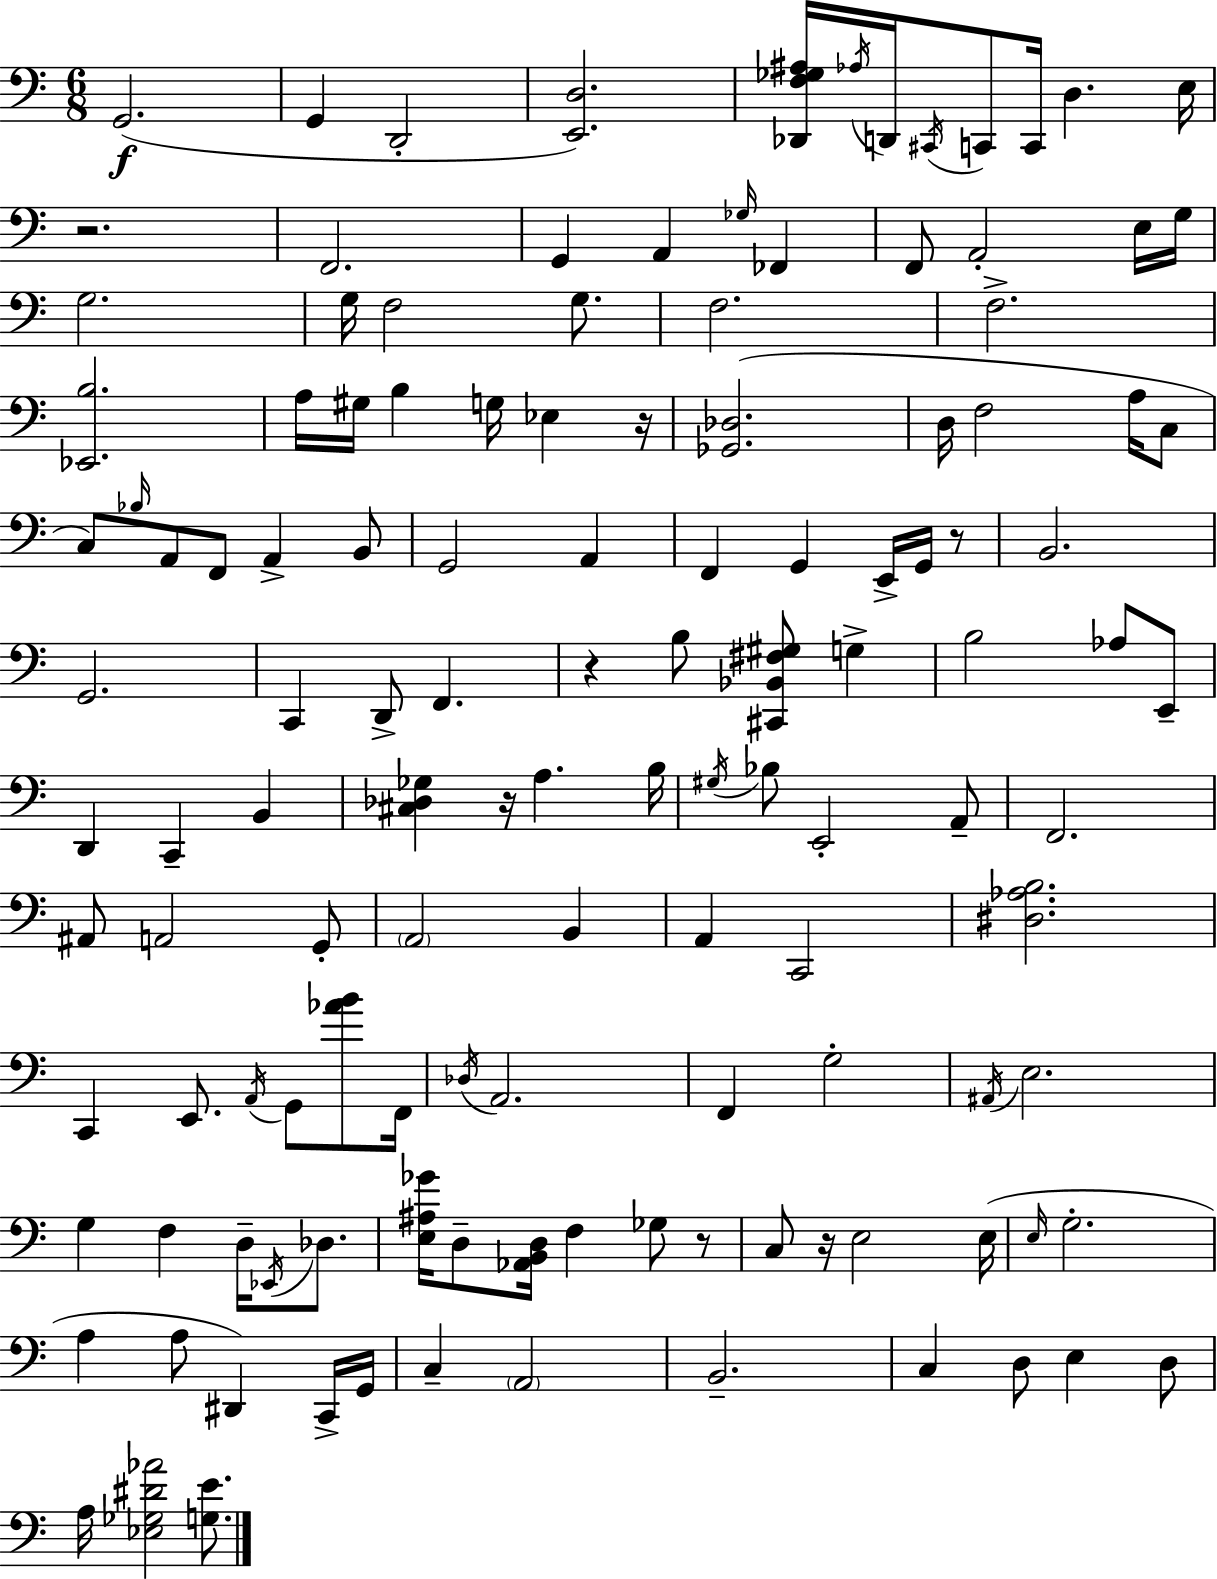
G2/h. G2/q D2/h [E2,D3]/h. [Db2,F3,Gb3,A#3]/s {Ab3/s} D2/s {C#2/s} C2/e C2/s D3/q. E3/s R/h. F2/h. G2/q A2/q {Gb3/s} Fb2/q F2/e A2/h E3/s G3/s G3/h. G3/s F3/h G3/e. F3/h. F3/h. [Eb2,B3]/h. A3/s G#3/s B3/q G3/s Eb3/q R/s [Gb2,Db3]/h. D3/s F3/h A3/s C3/e C3/e {Bb3/s} A2/e F2/e A2/q B2/e G2/h A2/q F2/q G2/q E2/s G2/s R/e B2/h. G2/h. C2/q D2/e F2/q. R/q B3/e [C#2,Bb2,F#3,G#3]/e G3/q B3/h Ab3/e E2/e D2/q C2/q B2/q [C#3,Db3,Gb3]/q R/s A3/q. B3/s {G#3/s} Bb3/e E2/h A2/e F2/h. A#2/e A2/h G2/e A2/h B2/q A2/q C2/h [D#3,Ab3,B3]/h. C2/q E2/e. {A2/s} G2/e [Ab4,B4]/e F2/s {Db3/s} A2/h. F2/q G3/h {A#2/s} E3/h. G3/q F3/q D3/s {Eb2/s} Db3/e. [E3,A#3,Gb4]/s D3/e [Ab2,B2,D3]/s F3/q Gb3/e R/e C3/e R/s E3/h E3/s {E3/s} G3/h. A3/q A3/e D#2/q C2/s G2/s C3/q A2/h B2/h. C3/q D3/e E3/q D3/e A3/s [Eb3,Gb3,D#4,Ab4]/h [G3,E4]/e.